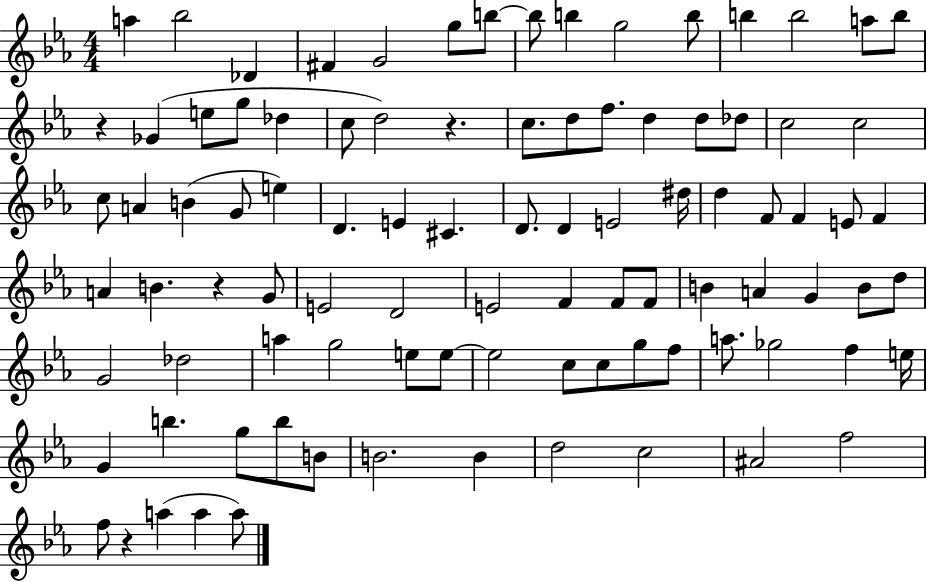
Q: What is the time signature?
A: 4/4